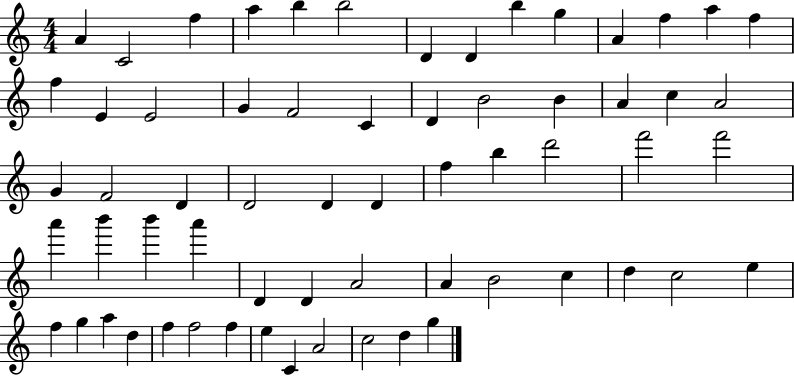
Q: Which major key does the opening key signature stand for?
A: C major